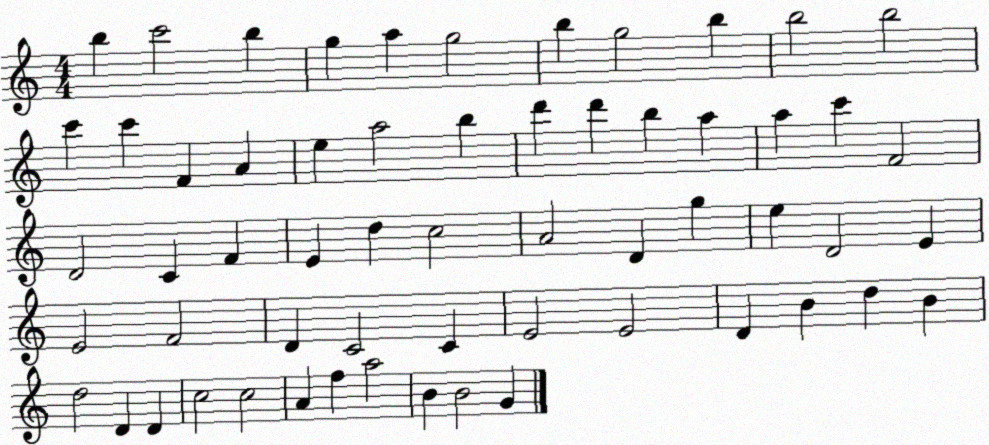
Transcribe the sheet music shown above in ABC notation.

X:1
T:
M:4/4
L:1/8
K:C
b2 c'4 b2 | g2 a2 g4 | b2 g4 b2 | b4 b4 |
c'2 c'2 F2 A2 | e2 a4 b2 | d'2 d'2 b2 a2 | a2 c'2 F4 |
D4 C2 F2 | E2 d2 c4 | A4 D2 g2 | e2 D4 E2 |
E4 F4 | D2 C4 C2 | E4 E4 | D2 B2 d2 B2 |
d4 D2 D2 | c4 c4 | A2 f2 a4 | B2 B4 G2 |]